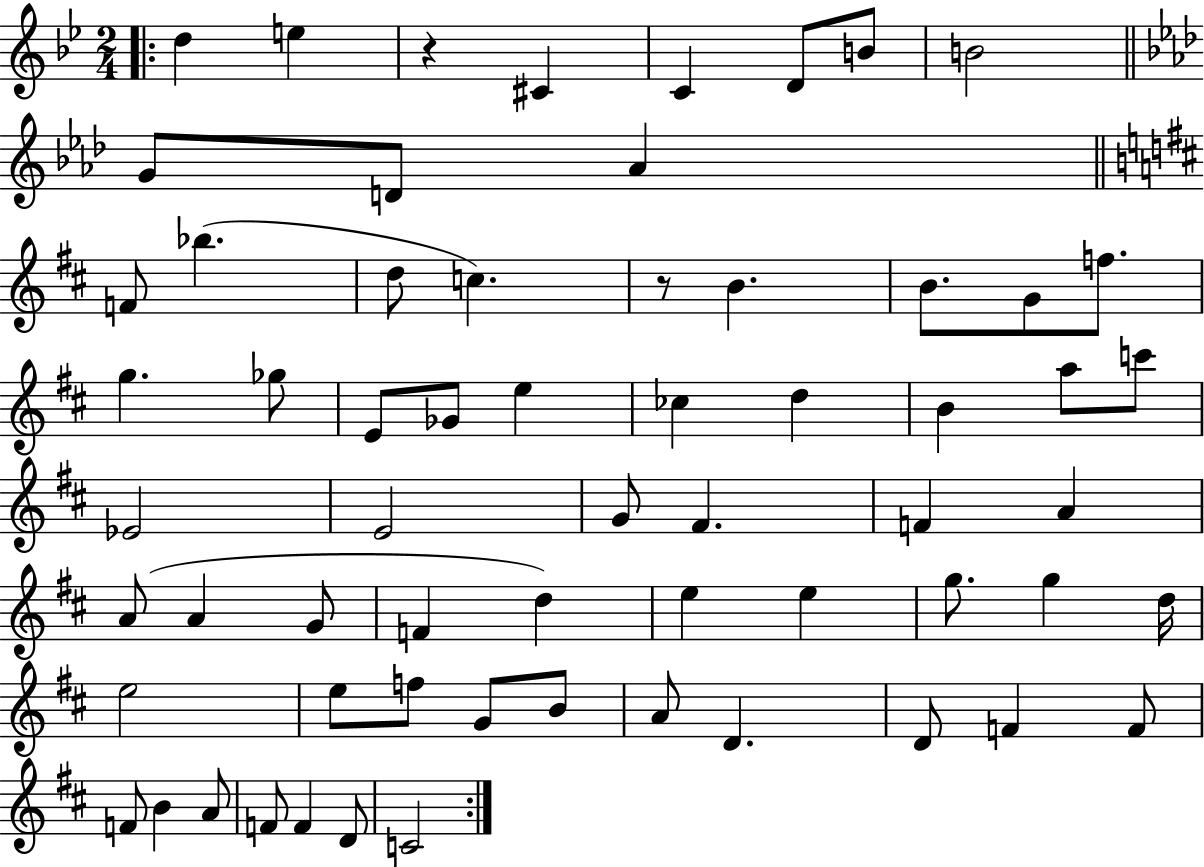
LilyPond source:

{
  \clef treble
  \numericTimeSignature
  \time 2/4
  \key bes \major
  \repeat volta 2 { \bar ".|:" d''4 e''4 | r4 cis'4 | c'4 d'8 b'8 | b'2 | \break \bar "||" \break \key aes \major g'8 d'8 aes'4 | \bar "||" \break \key b \minor f'8 bes''4.( | d''8 c''4.) | r8 b'4. | b'8. g'8 f''8. | \break g''4. ges''8 | e'8 ges'8 e''4 | ces''4 d''4 | b'4 a''8 c'''8 | \break ees'2 | e'2 | g'8 fis'4. | f'4 a'4 | \break a'8( a'4 g'8 | f'4 d''4) | e''4 e''4 | g''8. g''4 d''16 | \break e''2 | e''8 f''8 g'8 b'8 | a'8 d'4. | d'8 f'4 f'8 | \break f'8 b'4 a'8 | f'8 f'4 d'8 | c'2 | }
}